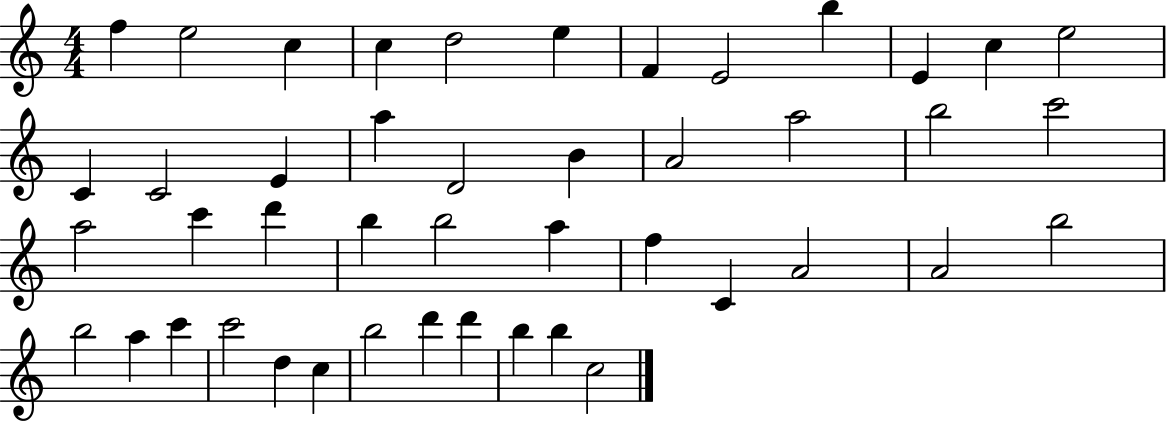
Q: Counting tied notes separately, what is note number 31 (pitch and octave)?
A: A4